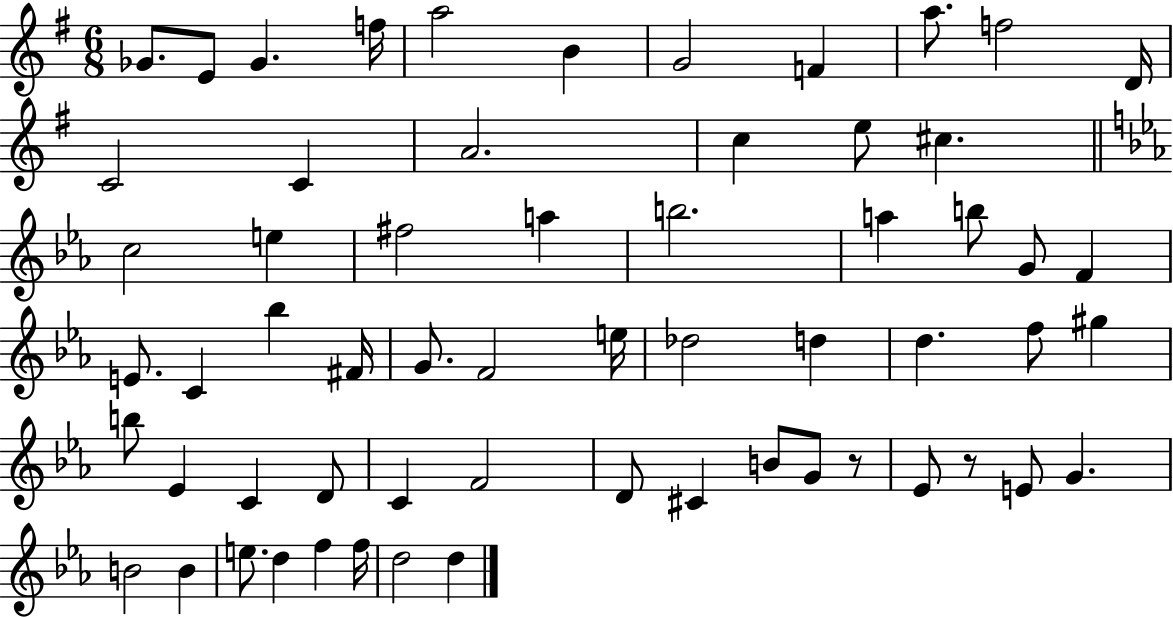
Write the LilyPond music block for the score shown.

{
  \clef treble
  \numericTimeSignature
  \time 6/8
  \key g \major
  ges'8. e'8 ges'4. f''16 | a''2 b'4 | g'2 f'4 | a''8. f''2 d'16 | \break c'2 c'4 | a'2. | c''4 e''8 cis''4. | \bar "||" \break \key c \minor c''2 e''4 | fis''2 a''4 | b''2. | a''4 b''8 g'8 f'4 | \break e'8. c'4 bes''4 fis'16 | g'8. f'2 e''16 | des''2 d''4 | d''4. f''8 gis''4 | \break b''8 ees'4 c'4 d'8 | c'4 f'2 | d'8 cis'4 b'8 g'8 r8 | ees'8 r8 e'8 g'4. | \break b'2 b'4 | e''8. d''4 f''4 f''16 | d''2 d''4 | \bar "|."
}